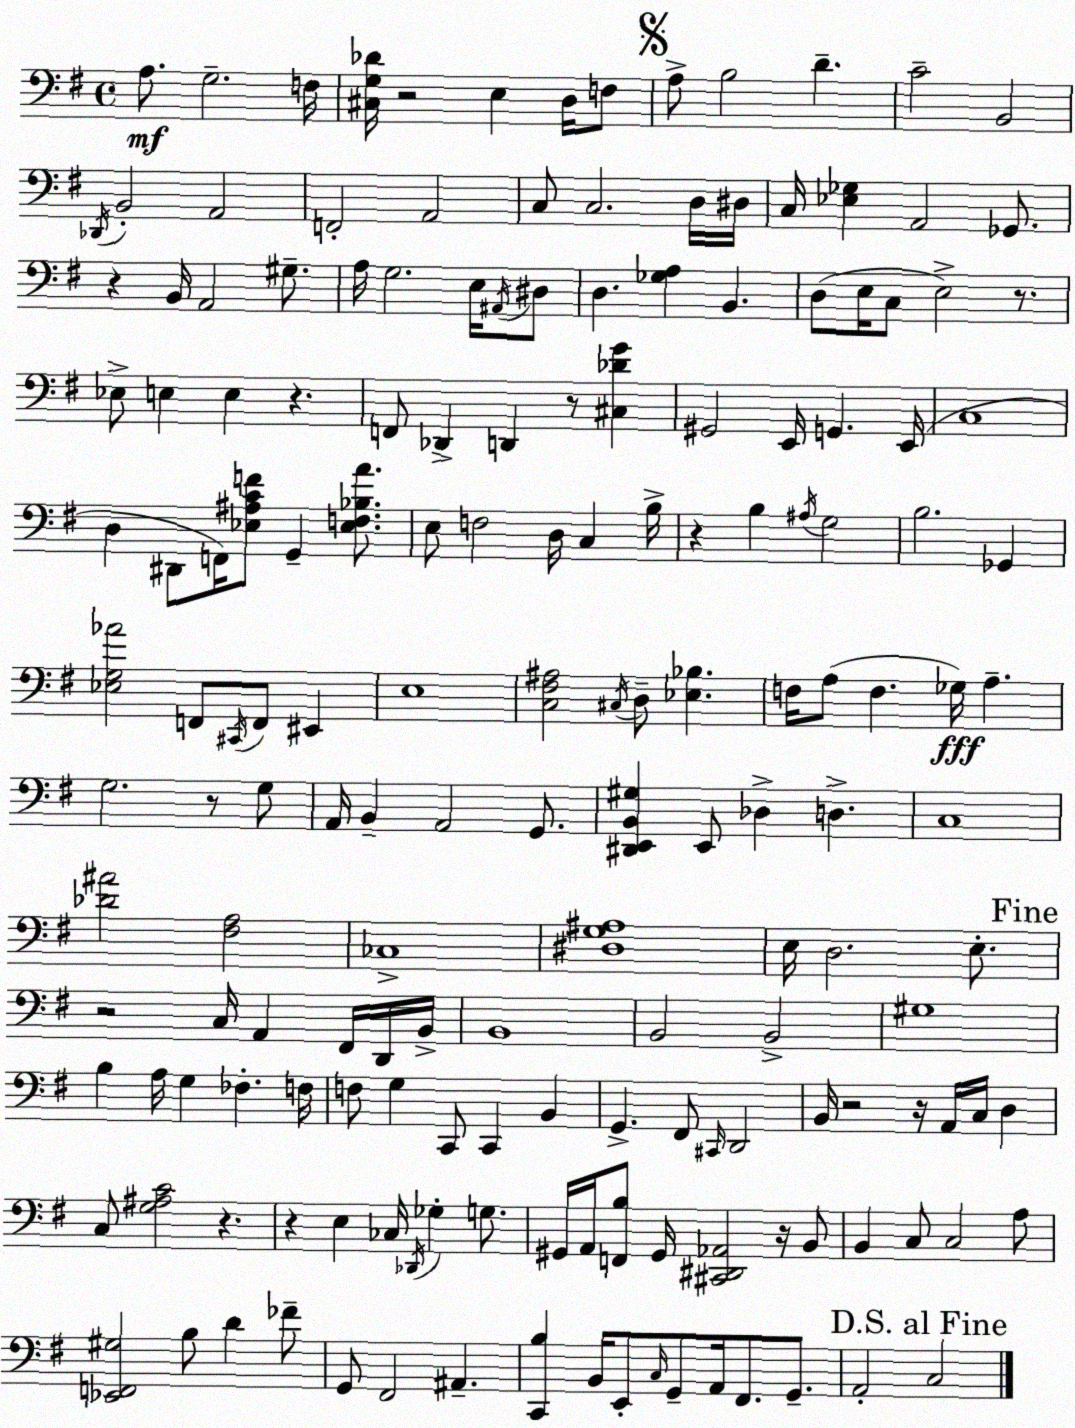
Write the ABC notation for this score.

X:1
T:
M:C
L:1/8
K:Em clef=bass
!mf!A,3/2 !tenuto!G,6 =F,/2 | [^C,G,_D]/2 z4 E,2 =D,/2 =F, !segno!| !accent!A, B,4 !tenuto!D3 | !tenuto!C4 B,,4 |
{/_D,,/2} .B,,4 A,,4 | .=F,,4 A,,4 | C, C,6 D,/2 ^D,/2 | C,/2 [_E,_G,]2 A,,4 _G,,3/2 |
z2 B,,/2 A,,4 !tenuto!^G,3/2 | A,/2 G,6 E,/2 {/^A,,/2} ^D, | D,3 [_G,A,]2 B,,3 | (D, E,/2 C, !accent!E,4) z3/2 |
!accent!_E, =E,2 =E,2 z3 | =F,, !accent!_D,,2 =D,,2 z [^C,_DG]2 | ^G,,4 E,,/2 =G,,3 (E,,/2 | C,8 |
D,2 ^D,, =F,,/2) [_E,^A,C=F] !tenuto!G,,2 [_E,=F,_B,=A]3/2 | E, =F,4 D,/2 C,2 !accent!B,/2 | z2 B,2 {/^A,/2} G,4 | B,6 _G,,2 |
[_E,G,_A]4 =F,, {/^C,,/2} =F,, ^E,,2 | E,8 | [C,F,^A,]4 {/^C,/2} !tenuto!D, [_E,_B,]3 | =F,/2 (A, =F,3 !fff!_G,/2) !tenuto!A,3 |
G,6 z G, | A,,/2 !tenuto!B,,2 A,,4 G,,3/2 | [^D,,E,,B,,^G,]2 E,, !accent!_D,2 !accent!=D,3 | C,8 |
[_D^A]4 [F,=A,]4 | !accent!_C,8 | [^D,G,^A,]8 | E,/2 D,6 .E,3/2 "^Fine"|
z4 C,/2 A,,2 F,,/2 D,,/2 !accent!B,,/2 | B,,8 | B,,4 !accent!B,,4 | ^G,8 |
B,2 A,/2 G,2 ._F,3 =F,/2 | =F, G,2 C,, C,,2 B,,2 | !accent!G,,3 F,, {^C,,/2} D,,4 | B,,/2 z4 z/2 A,,/2 C,/2 D,2 |
C, [G,^A,C]4 z3 | z2 E,2 _C,/2 {/_D,,/2} ._G,2 =G,3/2 | ^G,,/2 A,,/2 [=F,,B,] ^G,,/2 [^C,,^D,,_A,,]4 z/2 B,, | B,,2 C, C,4 A, |
[_E,,=F,,^G,]4 B, D2 !tenuto!_F | G,, F,,4 !tenuto!^A,,3 | [C,,B,]2 B,,/2 .E,, {C,/2} !tenuto!G,, A,,/2 F,,3/2 !tenuto!G,,3/2 | .A,,4 C,4 "^D.S. al Fine"|]